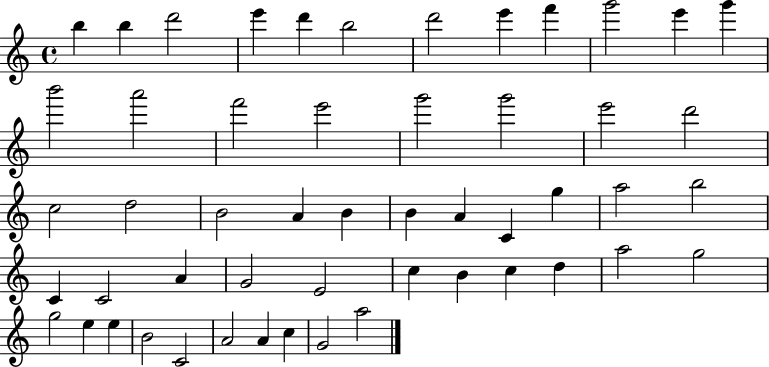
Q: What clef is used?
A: treble